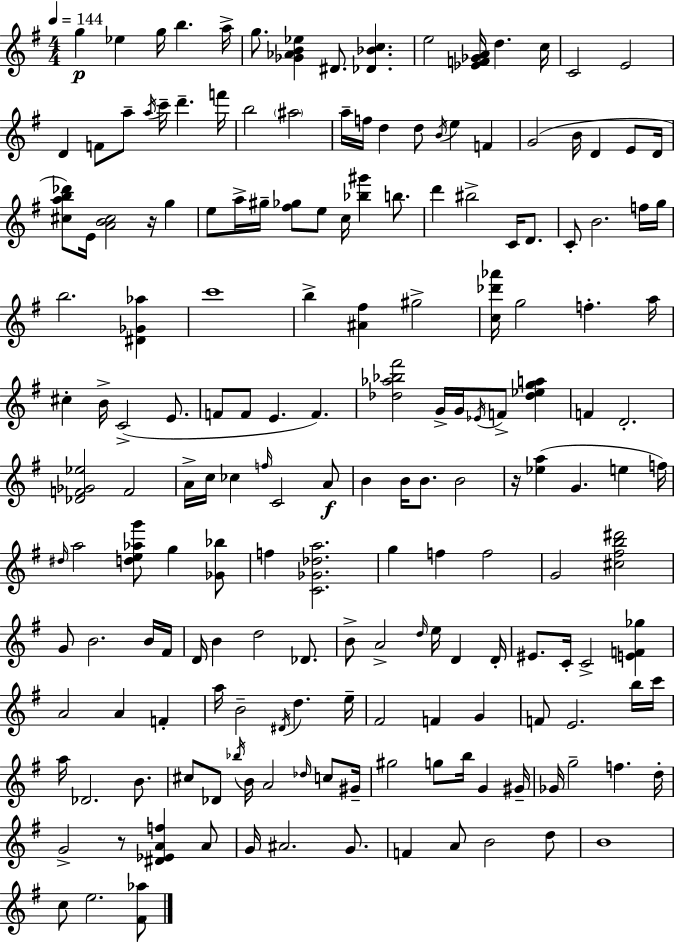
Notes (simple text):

G5/q Eb5/q G5/s B5/q. A5/s G5/e. [Gb4,Ab4,B4,Eb5]/q D#4/e. [Db4,Bb4,C5]/q. E5/h [Eb4,F4,Gb4,A4]/s D5/q. C5/s C4/h E4/h D4/q F4/e A5/e {A5/s} C6/s D6/q. F6/s B5/h A#5/h A5/s F5/s D5/q D5/e {B4/s} E5/q F4/q G4/h B4/s D4/q E4/e D4/s [C#5,A5,B5,Db6]/e E4/s [A4,B4,C#5]/h R/s G5/q E5/e A5/s G#5/s [F#5,Gb5]/e E5/e C5/s [Bb5,G#6]/q B5/e. D6/q B#5/h C4/s D4/e. C4/e B4/h. F5/s G5/s B5/h. [D#4,Gb4,Ab5]/q C6/w B5/q [A#4,F#5]/q G#5/h [C5,Db6,Ab6]/s G5/h F5/q. A5/s C#5/q B4/s C4/h E4/e. F4/e F4/e E4/q. F4/q. [Db5,Ab5,Bb5,F#6]/h G4/s G4/s {Eb4/s} F4/e [Db5,Eb5,G5,A5]/q F4/q D4/h. [Db4,F4,Gb4,Eb5]/h F4/h A4/s C5/s Cb5/q {F5/s} C4/h A4/e B4/q B4/s B4/e. B4/h R/s [Eb5,A5]/q G4/q. E5/q F5/s {D#5/s} A5/h [D5,E5,Ab5,G6]/e G5/q [Gb4,Bb5]/e F5/q [C4,Gb4,Db5,A5]/h. G5/q F5/q F5/h G4/h [C#5,F#5,B5,D#6]/h G4/e B4/h. B4/s F#4/s D4/s B4/q D5/h Db4/e. B4/e A4/h {D5/s} E5/s D4/q D4/s E#4/e. C4/s C4/h [E4,F4,Gb5]/q A4/h A4/q F4/q A5/s B4/h {D#4/s} D5/q. E5/s F#4/h F4/q G4/q F4/e E4/h. B5/s C6/s A5/s Db4/h. B4/e. C#5/e Db4/e {Bb5/s} B4/s A4/h {Db5/s} C5/e G#4/s G#5/h G5/e B5/s G4/q G#4/s Gb4/s G5/h F5/q. D5/s G4/h R/e [D#4,Eb4,A4,F5]/q A4/e G4/s A#4/h. G4/e. F4/q A4/e B4/h D5/e B4/w C5/e E5/h. [F#4,Ab5]/e